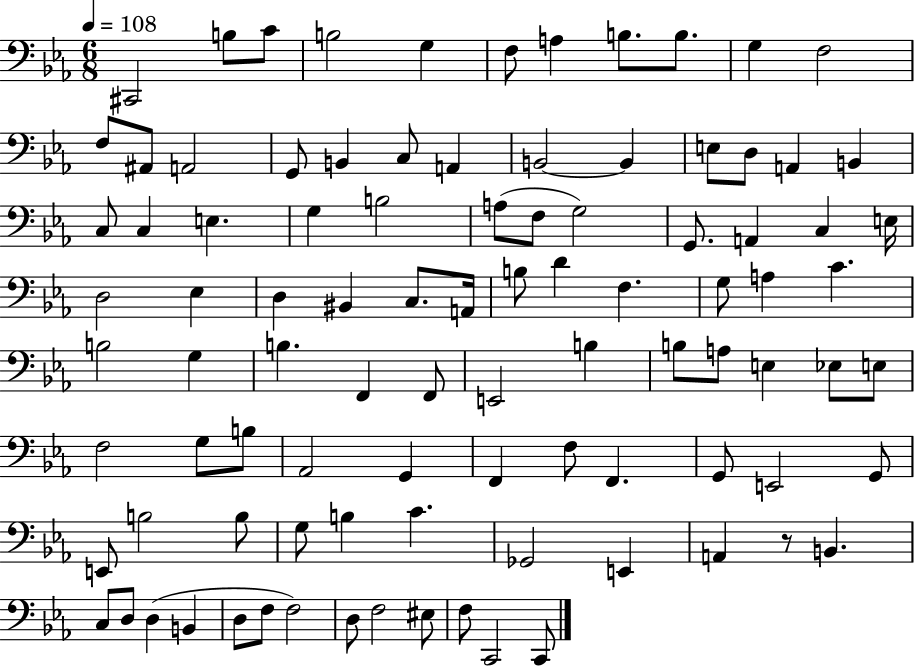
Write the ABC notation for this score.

X:1
T:
M:6/8
L:1/8
Q:1/4=108
K:Eb clef=bass
^C,,4 =B, =C | =B,4 G,2 | F, =A,2 =B,3/2 =B,3/2 | G,2 F,4 |
F, ^A,, =A,,4 | G,, =B,,2 C, =A,,2 | =B,,4- =B,,2 | =E, D, =A,,2 =B,,2 |
C, C,2 =E,3 | G,2 =B,4 | (=A, F, G,4) | G,,3/2 =A,,2 C,2 =E,/2 |
D,4 E,2 | D,2 ^B,,2 C,3/2 =A,,/2 | =B, D2 F,3 | G, =A,2 C3 |
=B,4 G,2 | =B,3 F,,2 F,, | =E,,4 =B,2 | =B, =A, =E,2 _E, =E, |
F,4 G, =B, | A,,4 G,,2 | F,,2 F, F,,3 | G,, =E,,4 G,, |
=E,, =B,4 =B, | G, =B,2 C3 | _G,,4 =E,,2 | =A,,2 z =B,,3 |
C, D, (D,2 =B,,2 | D, F, F,4) | D, F,4 ^E, | F, C,,4 C,, |]